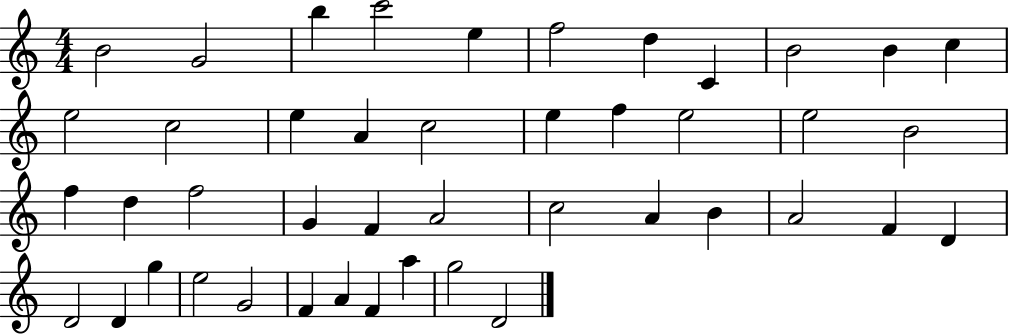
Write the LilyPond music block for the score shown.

{
  \clef treble
  \numericTimeSignature
  \time 4/4
  \key c \major
  b'2 g'2 | b''4 c'''2 e''4 | f''2 d''4 c'4 | b'2 b'4 c''4 | \break e''2 c''2 | e''4 a'4 c''2 | e''4 f''4 e''2 | e''2 b'2 | \break f''4 d''4 f''2 | g'4 f'4 a'2 | c''2 a'4 b'4 | a'2 f'4 d'4 | \break d'2 d'4 g''4 | e''2 g'2 | f'4 a'4 f'4 a''4 | g''2 d'2 | \break \bar "|."
}